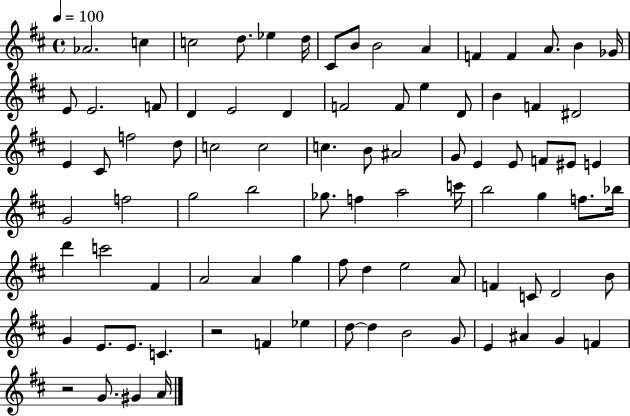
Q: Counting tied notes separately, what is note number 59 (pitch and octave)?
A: A4